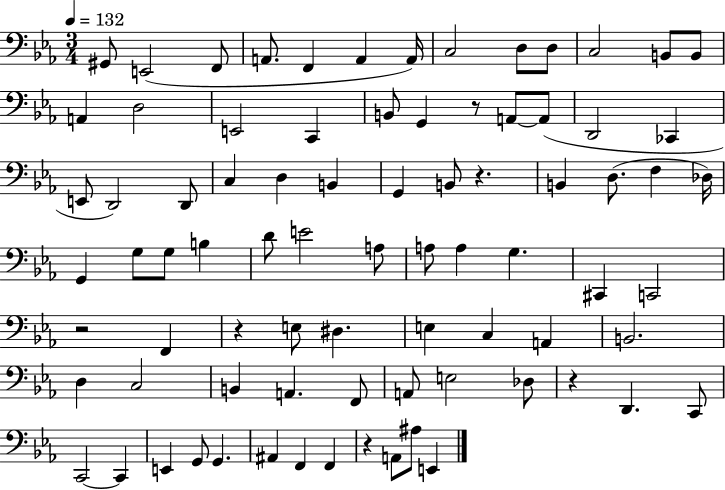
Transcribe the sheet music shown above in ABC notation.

X:1
T:
M:3/4
L:1/8
Q:1/4=132
K:Eb clef=bass
^G,, (=E,,4 F,, | =A,,3/2 F,,2 =A,,2 =A,,/2) | C,4 D, D, | C,4 =B,, =B,, |
=A,,2 D,4 | =E,,4 C,,2 | =B,, G,,2 z =A,,- (=A,, | D,,4 _C,,2 |
=E,, D,,4) D,, | C,2 D,2 =B,,2 | G,,2 =B,, z3 | =B,,2 (D,3/2 F,2 _D,/2) |
G,,2 G, G, =B,2 | D =E4 =A, | =A, =A,2 G,3 | ^C,,2 =C,,4 |
z4 F,,2 | z2 =E, ^D,3 | =E,2 C,2 =A,,2 | =B,,6 |
D,2 C,4 | =B,,2 =A,,3 F,, | =A,, =E,4 _D, | z2 D,,3 C,, |
C,,4- C,,2 | =E,,2 G,, G,,3 | ^A,,2 F,,2 F,,2 | z2 =A,, ^A, =E,,2 |]